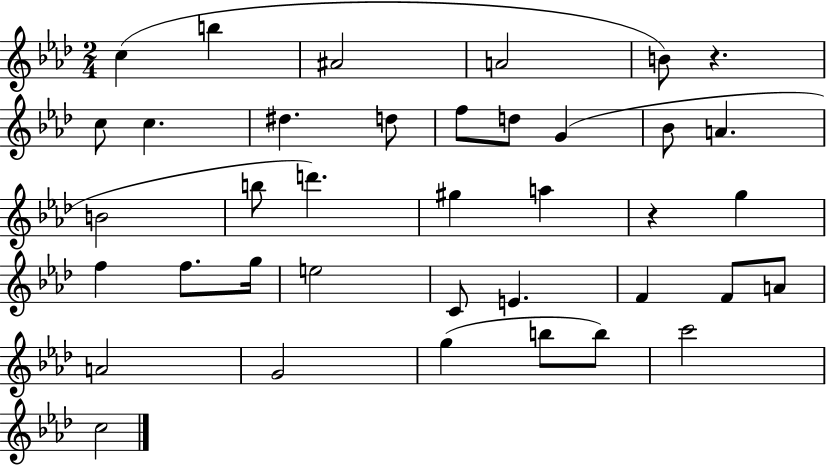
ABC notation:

X:1
T:
M:2/4
L:1/8
K:Ab
(c2 =b2 | ^A4 | =A4 | =B) z3 |
c c3 | ^d3 =d | f =d (G2 | B =A3 |
=B4 | =b =d'3) | ^g2 =a2 | z2 g2 |
f2 f3/2 g/2 | =e4 | C =E3 | F2 F =A |
=A4 | G4 | (g2 =b =b) | c'4 |
c4 |]